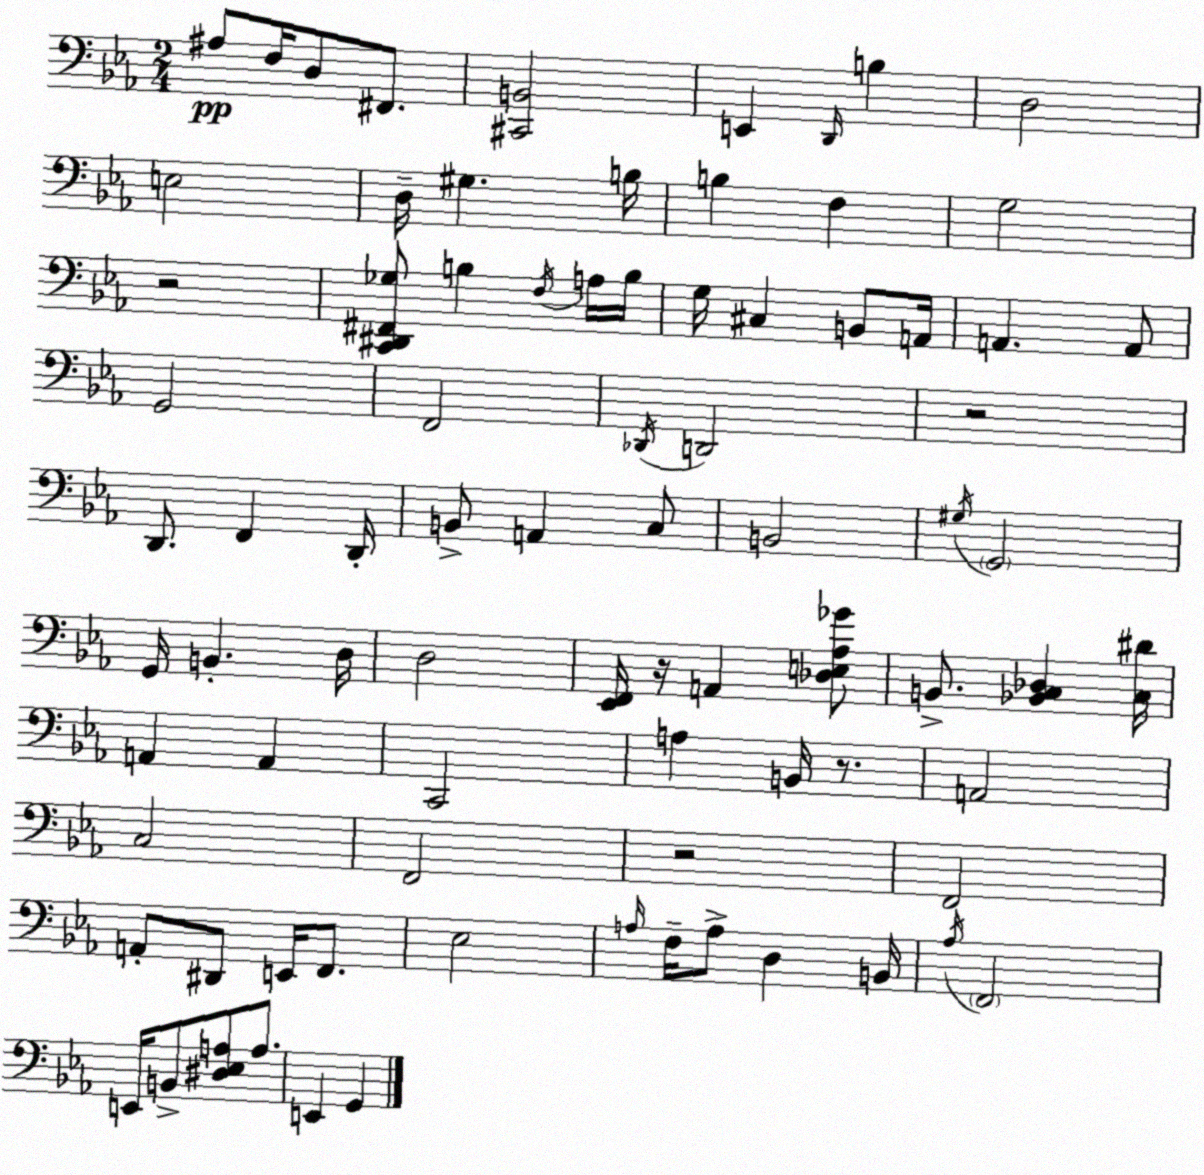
X:1
T:
M:2/4
L:1/8
K:Eb clef=bass
!pp!^A, F,/2 D, ^F,,3/2 | [^C,,=B,,]4 | =E,,2 {D,,/2} =B,2 | D,4 |
=E,4 | !tenuto!D,/2 ^G,3 =B,/2 | =B,2 F,2 | G,4 |
z4 | [C,,^D,,^F,,_G,] =B,2 {/=F,/2} =A,/2 =B,/2 | G,/2 ^C,2 =B,, =A,,/2 | =A,,3 =A,, |
G,,4 | F,,4 | {/_D,,/2} =D,,4 | z4 |
D,,3/2 F,,2 .D,,/2 | !accent!=B,, =A,,2 C, | =B,,4 | {/^G,/2} =G,,4 |
G,,/2 .=B,,3 D,/2 | D,4 | [E,,F,,]/2 z/2 =A,,2 [_D,=E,_A,_G] | !accent!=B,,3/2 [_B,,C,_D,]2 [C,^D]/2 |
=A,,2 =A,,2 | C,,4 | =A,2 =B,,/2 z3/2 | =A,,4 |
C,4 | F,,4 | z4 | F,,4 |
.=A,, ^D,, =E,,/2 F,,3/2 | E,4 | {=A,/2} !tenuto!F,/2 !accent!=A, D,2 =B,,/2 | {/A,/2} F,,4 |
=E,,/2 !accent!=B,, [^D,_E,=A,] =A,3/2 | =E,,2 G,,2 |]